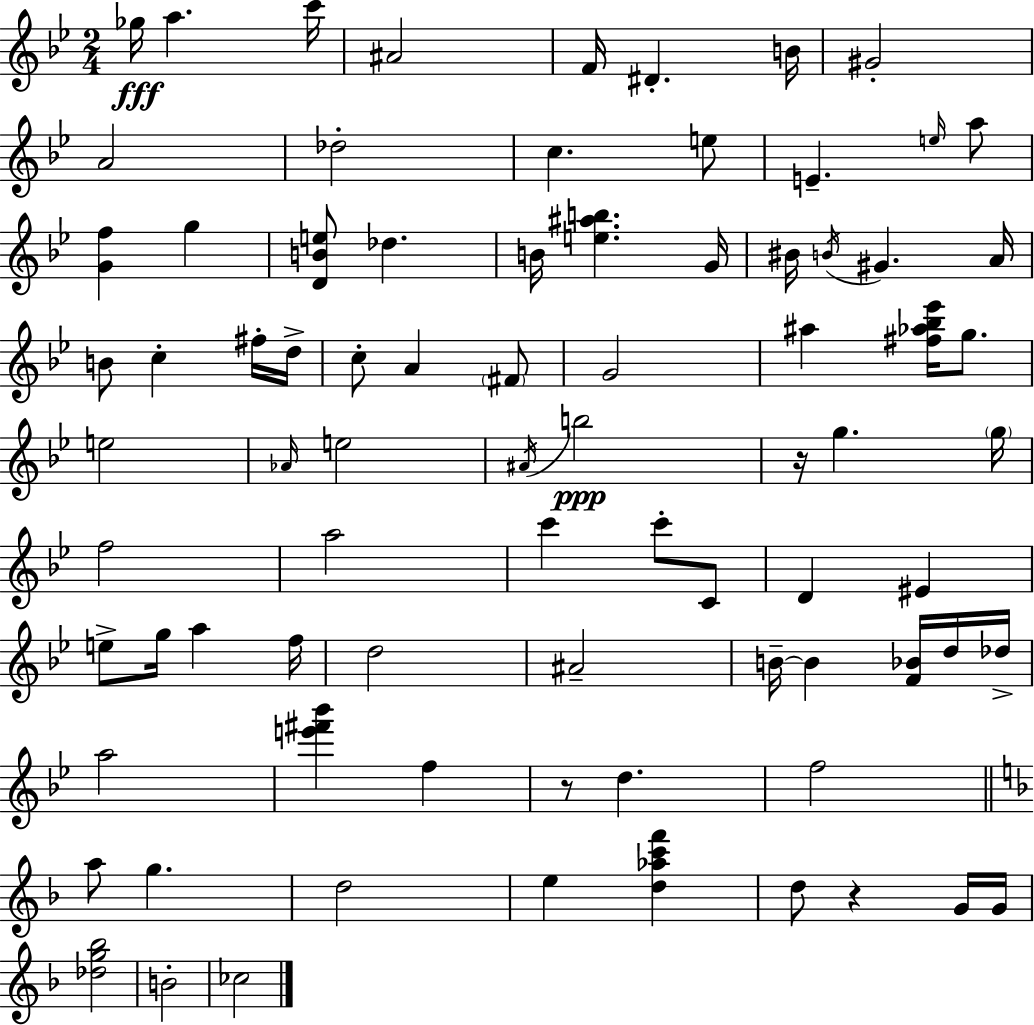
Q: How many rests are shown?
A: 3